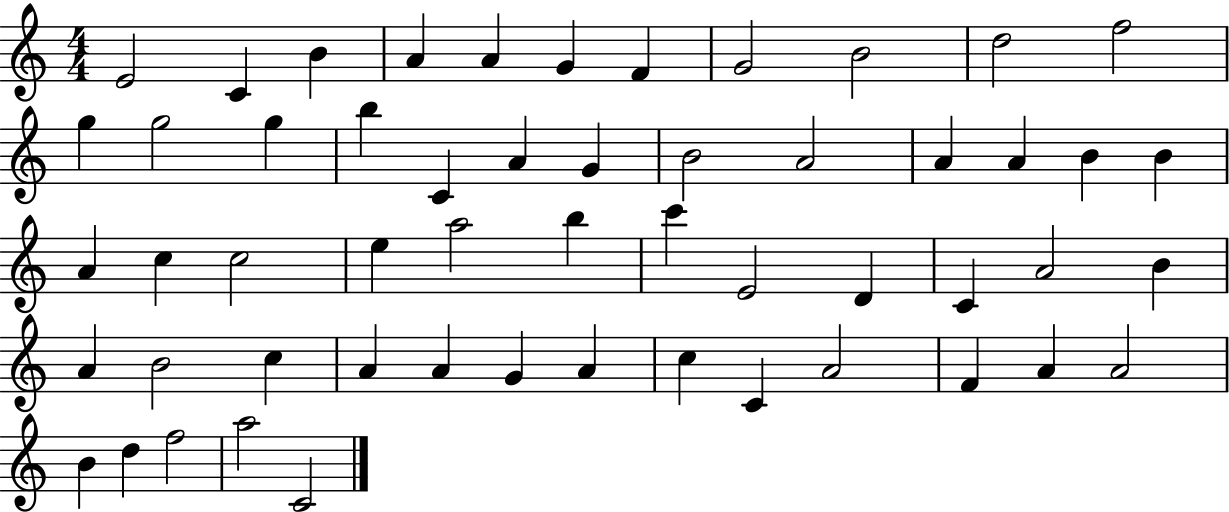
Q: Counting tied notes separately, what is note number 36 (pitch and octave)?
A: B4